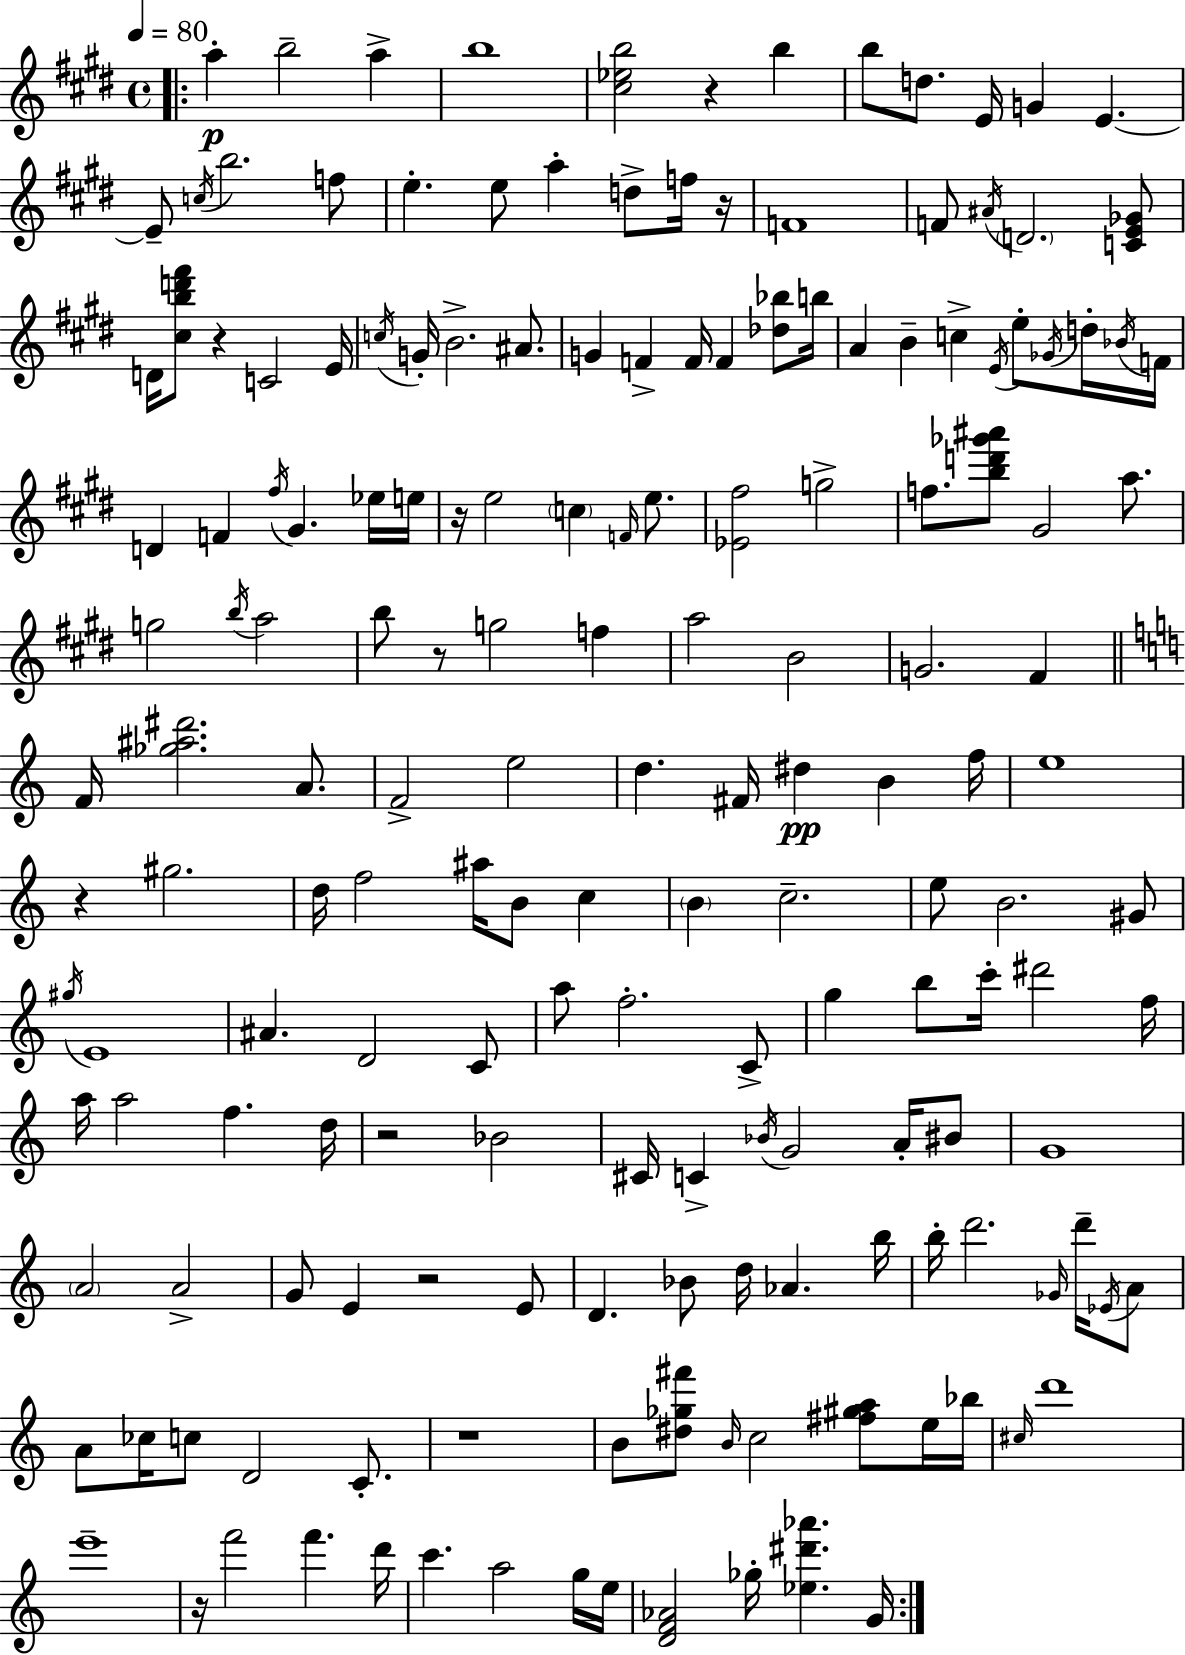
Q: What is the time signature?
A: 4/4